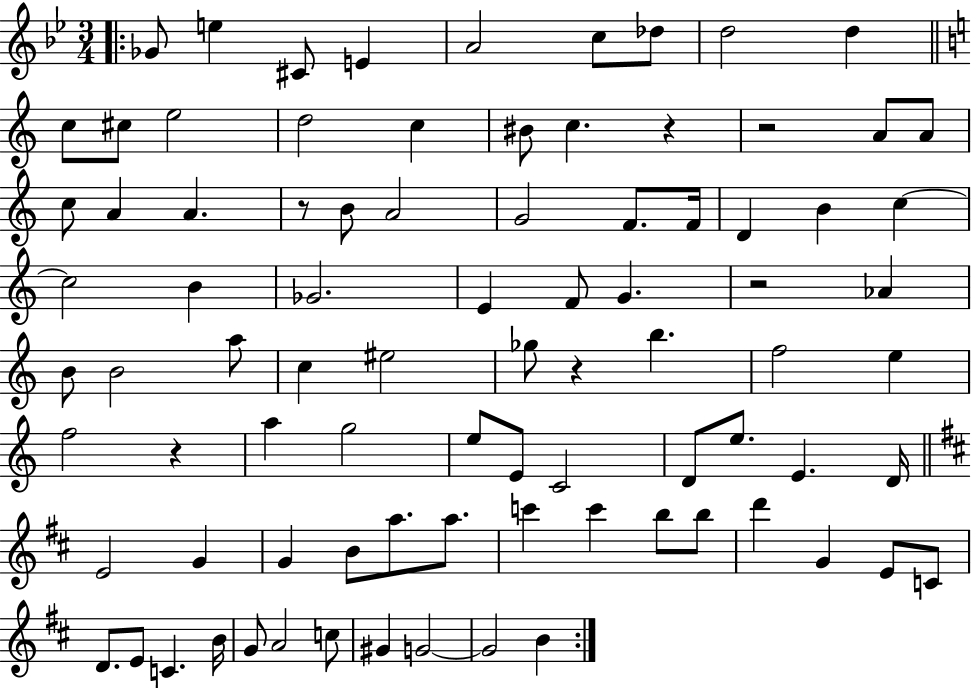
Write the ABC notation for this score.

X:1
T:
M:3/4
L:1/8
K:Bb
|: _G =e2 ^C =E2 | A4 c _d | d4 d2 ||
K:C
c ^c e4 | d4 c2 | ^B c3 z2 | z4 A A |
c A2 A3 | z B A4 | G4 F3/2 F/2 | D2 B2 c2- |
c4 B2 | _G6 | E2 F G3 | z4 _A2 |
B B4 a | c2 ^e4 | _g z2 b3 | f4 e2 |
f4 z2 | a2 g4 | e E C4 | D e3/2 E3 D/2 ||
K:D
E4 G2 | G2 B a3/2 a3/2 | =c'2 =c'2 b b | d'2 G2 E =C |
D3/2 E =C3 B/2 | G A4 =c | ^G2 =G4- | G4 B2 :|